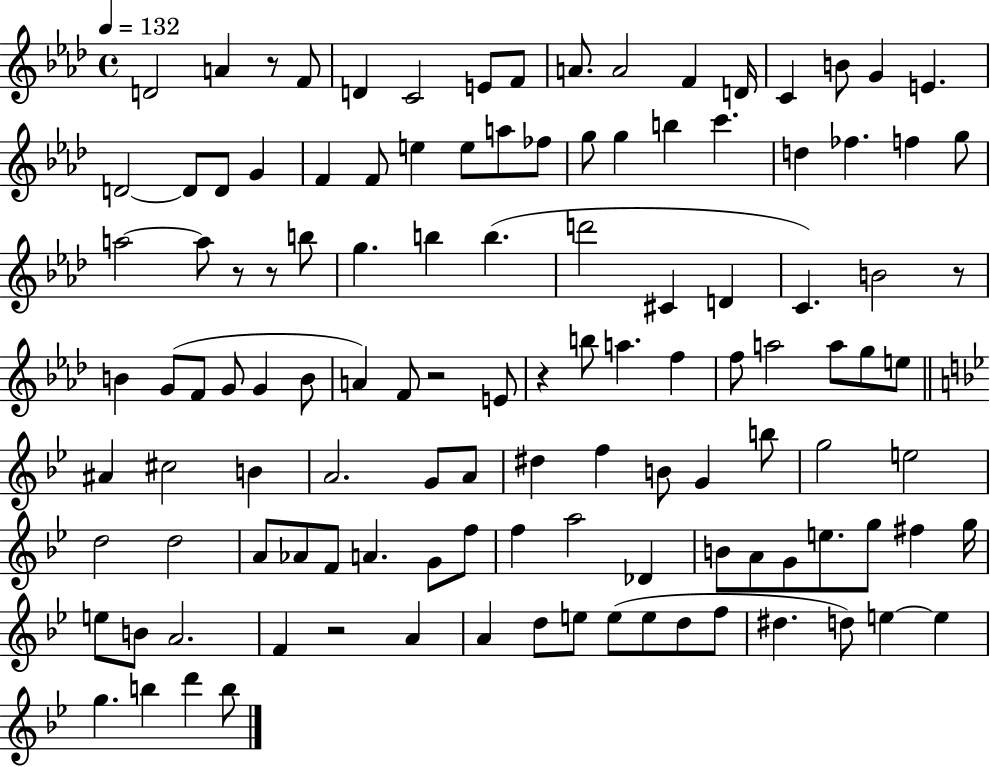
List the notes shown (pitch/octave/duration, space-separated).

D4/h A4/q R/e F4/e D4/q C4/h E4/e F4/e A4/e. A4/h F4/q D4/s C4/q B4/e G4/q E4/q. D4/h D4/e D4/e G4/q F4/q F4/e E5/q E5/e A5/e Fb5/e G5/e G5/q B5/q C6/q. D5/q Fb5/q. F5/q G5/e A5/h A5/e R/e R/e B5/e G5/q. B5/q B5/q. D6/h C#4/q D4/q C4/q. B4/h R/e B4/q G4/e F4/e G4/e G4/q B4/e A4/q F4/e R/h E4/e R/q B5/e A5/q. F5/q F5/e A5/h A5/e G5/e E5/e A#4/q C#5/h B4/q A4/h. G4/e A4/e D#5/q F5/q B4/e G4/q B5/e G5/h E5/h D5/h D5/h A4/e Ab4/e F4/e A4/q. G4/e F5/e F5/q A5/h Db4/q B4/e A4/e G4/e E5/e. G5/e F#5/q G5/s E5/e B4/e A4/h. F4/q R/h A4/q A4/q D5/e E5/e E5/e E5/e D5/e F5/e D#5/q. D5/e E5/q E5/q G5/q. B5/q D6/q B5/e